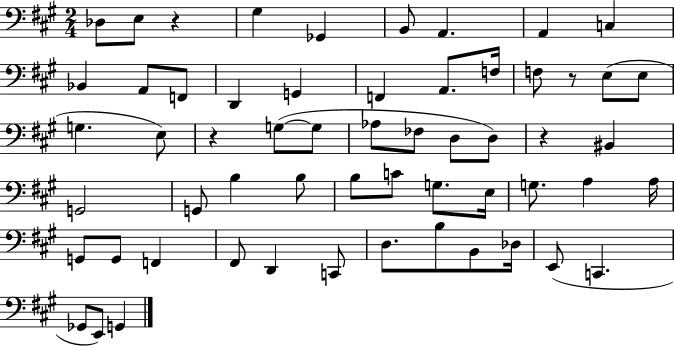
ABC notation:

X:1
T:
M:2/4
L:1/8
K:A clef=bass
_D, E, z2 | G,2 _G,,2 | B,, A,,3 | A,,2 =C,2 |
_B,,2 A,, =F,, | D,,2 =G,,2 | =F,,2 A,,3/2 =F,/2 | =F, z (E, E, |
=G,3 E,) | z2 (=G,- =G, | _A, _F, D, D,) | z2 ^B,,2 |
=G,,4 | =G,, B,2 B, | B, =C =G,3/2 E,/2 | =G,3/2 A,2 A,/2 |
=G,, =G,, =F,,2 | F,, D,,2 =C,, | D,3/2 B, B,, _D,/2 | (E,, =C,,3 |
_G,, E,,) =G,,2 |]